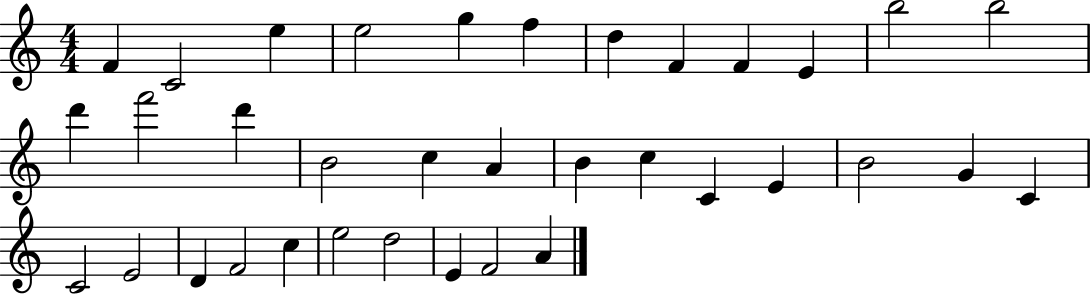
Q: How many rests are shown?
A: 0